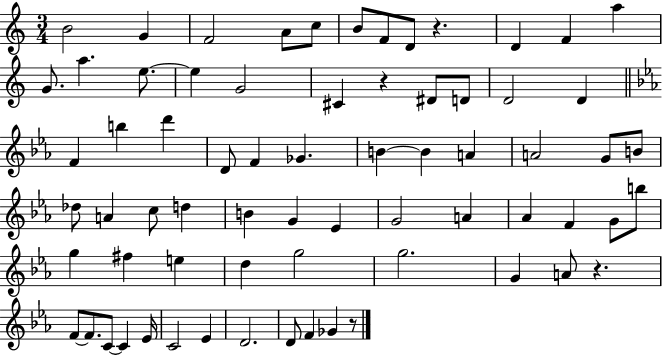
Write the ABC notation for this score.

X:1
T:
M:3/4
L:1/8
K:C
B4 G2 | F4 A c | B F D z3 | D2 F2 a2 |
G3/2 a3 e3/2- | e2 G4 | ^C2 z2 ^D =D | D4 D2 ||
K:Eb
F2 =b2 d'2 | D F2 _G3 | =B2- =B2 =A2 | =A4 G =B |
_d =A2 c =d2 | =B2 G2 E2 | G4 =A2 | A2 F2 G =b |
g2 ^f2 =e2 | d2 g4 | g6 | G2 =A z3 |
F- F3/2 C- C2 E/2 | C4 E2 | D6 | D F2 _G2 z |]